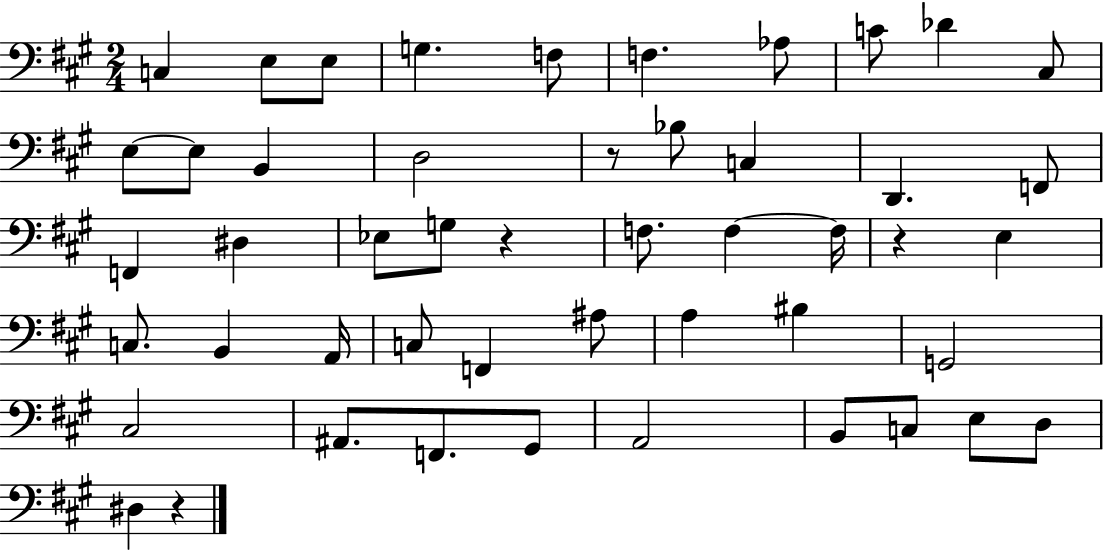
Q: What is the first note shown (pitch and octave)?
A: C3